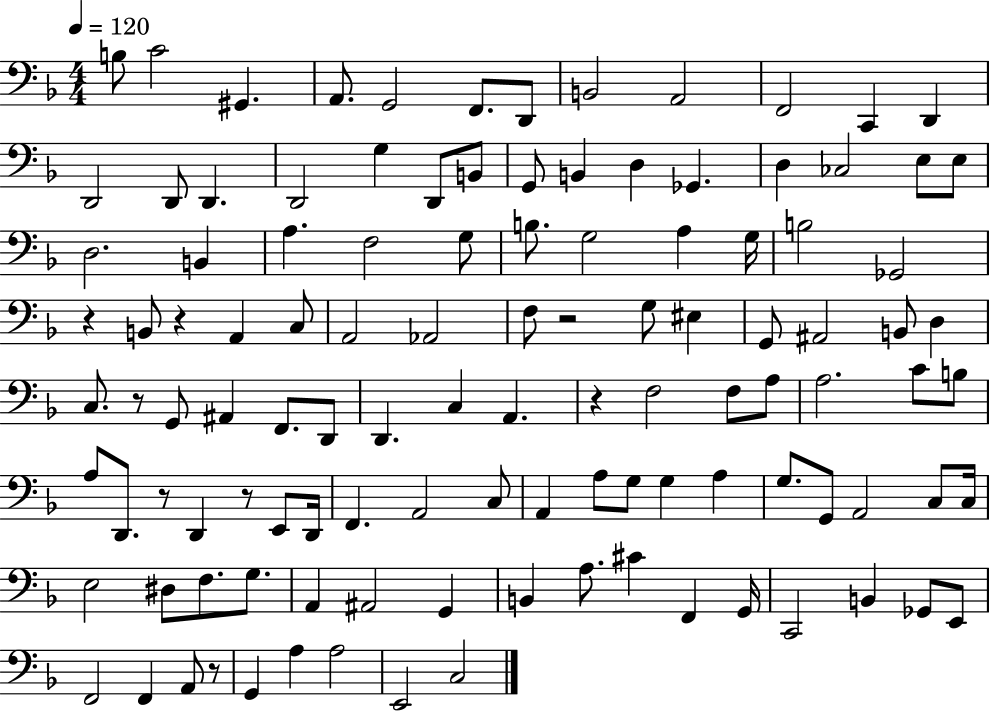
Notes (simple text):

B3/e C4/h G#2/q. A2/e. G2/h F2/e. D2/e B2/h A2/h F2/h C2/q D2/q D2/h D2/e D2/q. D2/h G3/q D2/e B2/e G2/e B2/q D3/q Gb2/q. D3/q Cb3/h E3/e E3/e D3/h. B2/q A3/q. F3/h G3/e B3/e. G3/h A3/q G3/s B3/h Gb2/h R/q B2/e R/q A2/q C3/e A2/h Ab2/h F3/e R/h G3/e E#3/q G2/e A#2/h B2/e D3/q C3/e. R/e G2/e A#2/q F2/e. D2/e D2/q. C3/q A2/q. R/q F3/h F3/e A3/e A3/h. C4/e B3/e A3/e D2/e. R/e D2/q R/e E2/e D2/s F2/q. A2/h C3/e A2/q A3/e G3/e G3/q A3/q G3/e. G2/e A2/h C3/e C3/s E3/h D#3/e F3/e. G3/e. A2/q A#2/h G2/q B2/q A3/e. C#4/q F2/q G2/s C2/h B2/q Gb2/e E2/e F2/h F2/q A2/e R/e G2/q A3/q A3/h E2/h C3/h